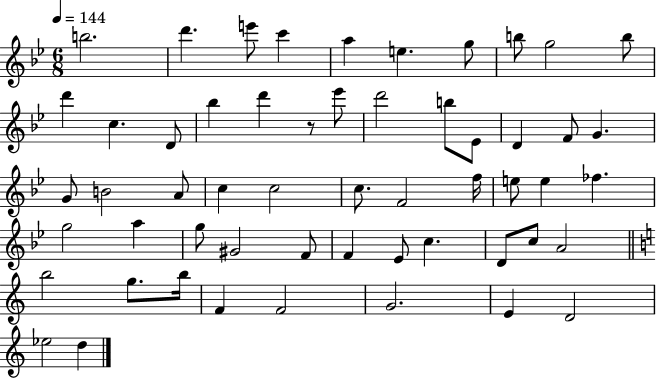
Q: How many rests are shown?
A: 1